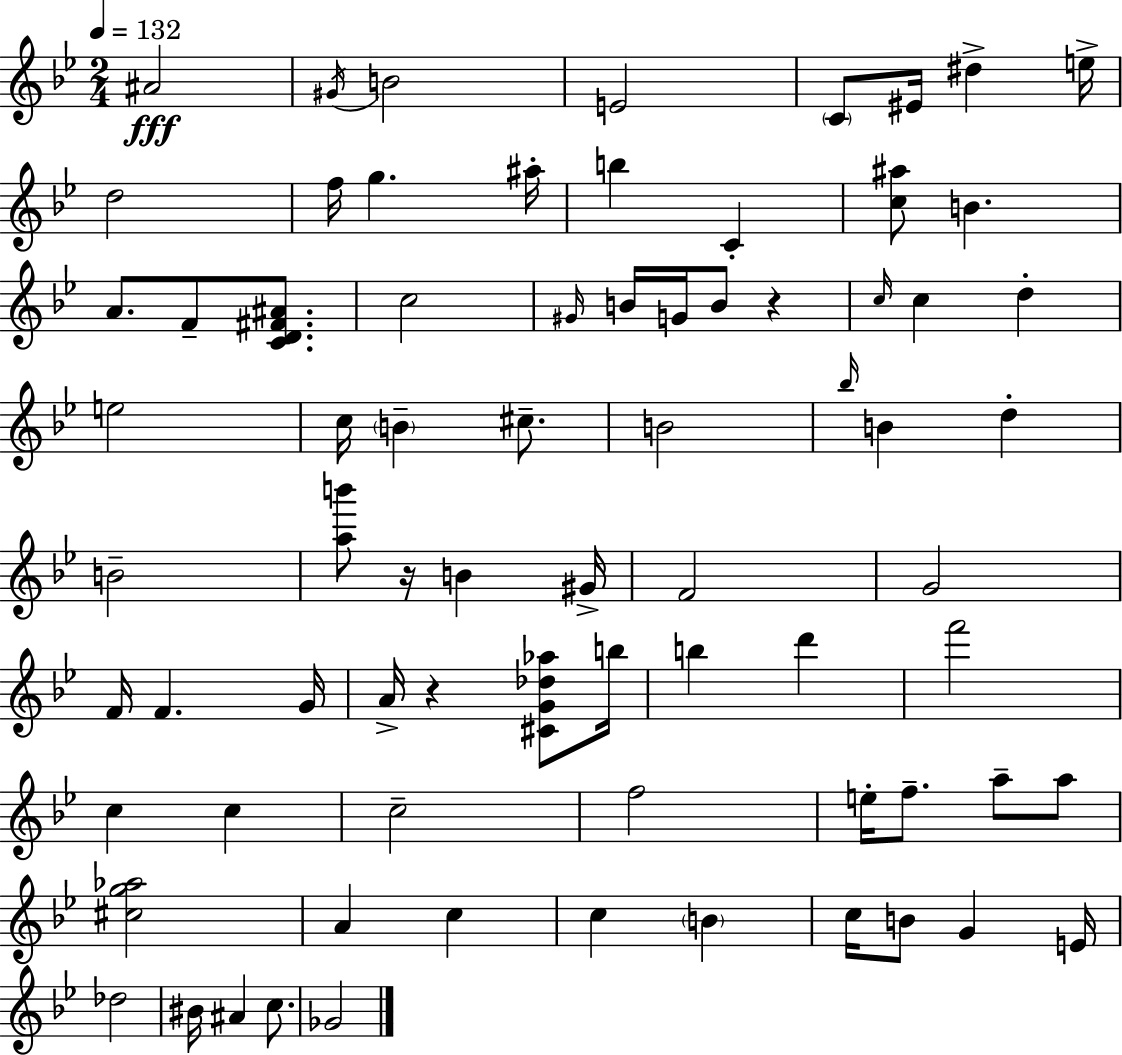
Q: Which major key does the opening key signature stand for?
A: Bb major